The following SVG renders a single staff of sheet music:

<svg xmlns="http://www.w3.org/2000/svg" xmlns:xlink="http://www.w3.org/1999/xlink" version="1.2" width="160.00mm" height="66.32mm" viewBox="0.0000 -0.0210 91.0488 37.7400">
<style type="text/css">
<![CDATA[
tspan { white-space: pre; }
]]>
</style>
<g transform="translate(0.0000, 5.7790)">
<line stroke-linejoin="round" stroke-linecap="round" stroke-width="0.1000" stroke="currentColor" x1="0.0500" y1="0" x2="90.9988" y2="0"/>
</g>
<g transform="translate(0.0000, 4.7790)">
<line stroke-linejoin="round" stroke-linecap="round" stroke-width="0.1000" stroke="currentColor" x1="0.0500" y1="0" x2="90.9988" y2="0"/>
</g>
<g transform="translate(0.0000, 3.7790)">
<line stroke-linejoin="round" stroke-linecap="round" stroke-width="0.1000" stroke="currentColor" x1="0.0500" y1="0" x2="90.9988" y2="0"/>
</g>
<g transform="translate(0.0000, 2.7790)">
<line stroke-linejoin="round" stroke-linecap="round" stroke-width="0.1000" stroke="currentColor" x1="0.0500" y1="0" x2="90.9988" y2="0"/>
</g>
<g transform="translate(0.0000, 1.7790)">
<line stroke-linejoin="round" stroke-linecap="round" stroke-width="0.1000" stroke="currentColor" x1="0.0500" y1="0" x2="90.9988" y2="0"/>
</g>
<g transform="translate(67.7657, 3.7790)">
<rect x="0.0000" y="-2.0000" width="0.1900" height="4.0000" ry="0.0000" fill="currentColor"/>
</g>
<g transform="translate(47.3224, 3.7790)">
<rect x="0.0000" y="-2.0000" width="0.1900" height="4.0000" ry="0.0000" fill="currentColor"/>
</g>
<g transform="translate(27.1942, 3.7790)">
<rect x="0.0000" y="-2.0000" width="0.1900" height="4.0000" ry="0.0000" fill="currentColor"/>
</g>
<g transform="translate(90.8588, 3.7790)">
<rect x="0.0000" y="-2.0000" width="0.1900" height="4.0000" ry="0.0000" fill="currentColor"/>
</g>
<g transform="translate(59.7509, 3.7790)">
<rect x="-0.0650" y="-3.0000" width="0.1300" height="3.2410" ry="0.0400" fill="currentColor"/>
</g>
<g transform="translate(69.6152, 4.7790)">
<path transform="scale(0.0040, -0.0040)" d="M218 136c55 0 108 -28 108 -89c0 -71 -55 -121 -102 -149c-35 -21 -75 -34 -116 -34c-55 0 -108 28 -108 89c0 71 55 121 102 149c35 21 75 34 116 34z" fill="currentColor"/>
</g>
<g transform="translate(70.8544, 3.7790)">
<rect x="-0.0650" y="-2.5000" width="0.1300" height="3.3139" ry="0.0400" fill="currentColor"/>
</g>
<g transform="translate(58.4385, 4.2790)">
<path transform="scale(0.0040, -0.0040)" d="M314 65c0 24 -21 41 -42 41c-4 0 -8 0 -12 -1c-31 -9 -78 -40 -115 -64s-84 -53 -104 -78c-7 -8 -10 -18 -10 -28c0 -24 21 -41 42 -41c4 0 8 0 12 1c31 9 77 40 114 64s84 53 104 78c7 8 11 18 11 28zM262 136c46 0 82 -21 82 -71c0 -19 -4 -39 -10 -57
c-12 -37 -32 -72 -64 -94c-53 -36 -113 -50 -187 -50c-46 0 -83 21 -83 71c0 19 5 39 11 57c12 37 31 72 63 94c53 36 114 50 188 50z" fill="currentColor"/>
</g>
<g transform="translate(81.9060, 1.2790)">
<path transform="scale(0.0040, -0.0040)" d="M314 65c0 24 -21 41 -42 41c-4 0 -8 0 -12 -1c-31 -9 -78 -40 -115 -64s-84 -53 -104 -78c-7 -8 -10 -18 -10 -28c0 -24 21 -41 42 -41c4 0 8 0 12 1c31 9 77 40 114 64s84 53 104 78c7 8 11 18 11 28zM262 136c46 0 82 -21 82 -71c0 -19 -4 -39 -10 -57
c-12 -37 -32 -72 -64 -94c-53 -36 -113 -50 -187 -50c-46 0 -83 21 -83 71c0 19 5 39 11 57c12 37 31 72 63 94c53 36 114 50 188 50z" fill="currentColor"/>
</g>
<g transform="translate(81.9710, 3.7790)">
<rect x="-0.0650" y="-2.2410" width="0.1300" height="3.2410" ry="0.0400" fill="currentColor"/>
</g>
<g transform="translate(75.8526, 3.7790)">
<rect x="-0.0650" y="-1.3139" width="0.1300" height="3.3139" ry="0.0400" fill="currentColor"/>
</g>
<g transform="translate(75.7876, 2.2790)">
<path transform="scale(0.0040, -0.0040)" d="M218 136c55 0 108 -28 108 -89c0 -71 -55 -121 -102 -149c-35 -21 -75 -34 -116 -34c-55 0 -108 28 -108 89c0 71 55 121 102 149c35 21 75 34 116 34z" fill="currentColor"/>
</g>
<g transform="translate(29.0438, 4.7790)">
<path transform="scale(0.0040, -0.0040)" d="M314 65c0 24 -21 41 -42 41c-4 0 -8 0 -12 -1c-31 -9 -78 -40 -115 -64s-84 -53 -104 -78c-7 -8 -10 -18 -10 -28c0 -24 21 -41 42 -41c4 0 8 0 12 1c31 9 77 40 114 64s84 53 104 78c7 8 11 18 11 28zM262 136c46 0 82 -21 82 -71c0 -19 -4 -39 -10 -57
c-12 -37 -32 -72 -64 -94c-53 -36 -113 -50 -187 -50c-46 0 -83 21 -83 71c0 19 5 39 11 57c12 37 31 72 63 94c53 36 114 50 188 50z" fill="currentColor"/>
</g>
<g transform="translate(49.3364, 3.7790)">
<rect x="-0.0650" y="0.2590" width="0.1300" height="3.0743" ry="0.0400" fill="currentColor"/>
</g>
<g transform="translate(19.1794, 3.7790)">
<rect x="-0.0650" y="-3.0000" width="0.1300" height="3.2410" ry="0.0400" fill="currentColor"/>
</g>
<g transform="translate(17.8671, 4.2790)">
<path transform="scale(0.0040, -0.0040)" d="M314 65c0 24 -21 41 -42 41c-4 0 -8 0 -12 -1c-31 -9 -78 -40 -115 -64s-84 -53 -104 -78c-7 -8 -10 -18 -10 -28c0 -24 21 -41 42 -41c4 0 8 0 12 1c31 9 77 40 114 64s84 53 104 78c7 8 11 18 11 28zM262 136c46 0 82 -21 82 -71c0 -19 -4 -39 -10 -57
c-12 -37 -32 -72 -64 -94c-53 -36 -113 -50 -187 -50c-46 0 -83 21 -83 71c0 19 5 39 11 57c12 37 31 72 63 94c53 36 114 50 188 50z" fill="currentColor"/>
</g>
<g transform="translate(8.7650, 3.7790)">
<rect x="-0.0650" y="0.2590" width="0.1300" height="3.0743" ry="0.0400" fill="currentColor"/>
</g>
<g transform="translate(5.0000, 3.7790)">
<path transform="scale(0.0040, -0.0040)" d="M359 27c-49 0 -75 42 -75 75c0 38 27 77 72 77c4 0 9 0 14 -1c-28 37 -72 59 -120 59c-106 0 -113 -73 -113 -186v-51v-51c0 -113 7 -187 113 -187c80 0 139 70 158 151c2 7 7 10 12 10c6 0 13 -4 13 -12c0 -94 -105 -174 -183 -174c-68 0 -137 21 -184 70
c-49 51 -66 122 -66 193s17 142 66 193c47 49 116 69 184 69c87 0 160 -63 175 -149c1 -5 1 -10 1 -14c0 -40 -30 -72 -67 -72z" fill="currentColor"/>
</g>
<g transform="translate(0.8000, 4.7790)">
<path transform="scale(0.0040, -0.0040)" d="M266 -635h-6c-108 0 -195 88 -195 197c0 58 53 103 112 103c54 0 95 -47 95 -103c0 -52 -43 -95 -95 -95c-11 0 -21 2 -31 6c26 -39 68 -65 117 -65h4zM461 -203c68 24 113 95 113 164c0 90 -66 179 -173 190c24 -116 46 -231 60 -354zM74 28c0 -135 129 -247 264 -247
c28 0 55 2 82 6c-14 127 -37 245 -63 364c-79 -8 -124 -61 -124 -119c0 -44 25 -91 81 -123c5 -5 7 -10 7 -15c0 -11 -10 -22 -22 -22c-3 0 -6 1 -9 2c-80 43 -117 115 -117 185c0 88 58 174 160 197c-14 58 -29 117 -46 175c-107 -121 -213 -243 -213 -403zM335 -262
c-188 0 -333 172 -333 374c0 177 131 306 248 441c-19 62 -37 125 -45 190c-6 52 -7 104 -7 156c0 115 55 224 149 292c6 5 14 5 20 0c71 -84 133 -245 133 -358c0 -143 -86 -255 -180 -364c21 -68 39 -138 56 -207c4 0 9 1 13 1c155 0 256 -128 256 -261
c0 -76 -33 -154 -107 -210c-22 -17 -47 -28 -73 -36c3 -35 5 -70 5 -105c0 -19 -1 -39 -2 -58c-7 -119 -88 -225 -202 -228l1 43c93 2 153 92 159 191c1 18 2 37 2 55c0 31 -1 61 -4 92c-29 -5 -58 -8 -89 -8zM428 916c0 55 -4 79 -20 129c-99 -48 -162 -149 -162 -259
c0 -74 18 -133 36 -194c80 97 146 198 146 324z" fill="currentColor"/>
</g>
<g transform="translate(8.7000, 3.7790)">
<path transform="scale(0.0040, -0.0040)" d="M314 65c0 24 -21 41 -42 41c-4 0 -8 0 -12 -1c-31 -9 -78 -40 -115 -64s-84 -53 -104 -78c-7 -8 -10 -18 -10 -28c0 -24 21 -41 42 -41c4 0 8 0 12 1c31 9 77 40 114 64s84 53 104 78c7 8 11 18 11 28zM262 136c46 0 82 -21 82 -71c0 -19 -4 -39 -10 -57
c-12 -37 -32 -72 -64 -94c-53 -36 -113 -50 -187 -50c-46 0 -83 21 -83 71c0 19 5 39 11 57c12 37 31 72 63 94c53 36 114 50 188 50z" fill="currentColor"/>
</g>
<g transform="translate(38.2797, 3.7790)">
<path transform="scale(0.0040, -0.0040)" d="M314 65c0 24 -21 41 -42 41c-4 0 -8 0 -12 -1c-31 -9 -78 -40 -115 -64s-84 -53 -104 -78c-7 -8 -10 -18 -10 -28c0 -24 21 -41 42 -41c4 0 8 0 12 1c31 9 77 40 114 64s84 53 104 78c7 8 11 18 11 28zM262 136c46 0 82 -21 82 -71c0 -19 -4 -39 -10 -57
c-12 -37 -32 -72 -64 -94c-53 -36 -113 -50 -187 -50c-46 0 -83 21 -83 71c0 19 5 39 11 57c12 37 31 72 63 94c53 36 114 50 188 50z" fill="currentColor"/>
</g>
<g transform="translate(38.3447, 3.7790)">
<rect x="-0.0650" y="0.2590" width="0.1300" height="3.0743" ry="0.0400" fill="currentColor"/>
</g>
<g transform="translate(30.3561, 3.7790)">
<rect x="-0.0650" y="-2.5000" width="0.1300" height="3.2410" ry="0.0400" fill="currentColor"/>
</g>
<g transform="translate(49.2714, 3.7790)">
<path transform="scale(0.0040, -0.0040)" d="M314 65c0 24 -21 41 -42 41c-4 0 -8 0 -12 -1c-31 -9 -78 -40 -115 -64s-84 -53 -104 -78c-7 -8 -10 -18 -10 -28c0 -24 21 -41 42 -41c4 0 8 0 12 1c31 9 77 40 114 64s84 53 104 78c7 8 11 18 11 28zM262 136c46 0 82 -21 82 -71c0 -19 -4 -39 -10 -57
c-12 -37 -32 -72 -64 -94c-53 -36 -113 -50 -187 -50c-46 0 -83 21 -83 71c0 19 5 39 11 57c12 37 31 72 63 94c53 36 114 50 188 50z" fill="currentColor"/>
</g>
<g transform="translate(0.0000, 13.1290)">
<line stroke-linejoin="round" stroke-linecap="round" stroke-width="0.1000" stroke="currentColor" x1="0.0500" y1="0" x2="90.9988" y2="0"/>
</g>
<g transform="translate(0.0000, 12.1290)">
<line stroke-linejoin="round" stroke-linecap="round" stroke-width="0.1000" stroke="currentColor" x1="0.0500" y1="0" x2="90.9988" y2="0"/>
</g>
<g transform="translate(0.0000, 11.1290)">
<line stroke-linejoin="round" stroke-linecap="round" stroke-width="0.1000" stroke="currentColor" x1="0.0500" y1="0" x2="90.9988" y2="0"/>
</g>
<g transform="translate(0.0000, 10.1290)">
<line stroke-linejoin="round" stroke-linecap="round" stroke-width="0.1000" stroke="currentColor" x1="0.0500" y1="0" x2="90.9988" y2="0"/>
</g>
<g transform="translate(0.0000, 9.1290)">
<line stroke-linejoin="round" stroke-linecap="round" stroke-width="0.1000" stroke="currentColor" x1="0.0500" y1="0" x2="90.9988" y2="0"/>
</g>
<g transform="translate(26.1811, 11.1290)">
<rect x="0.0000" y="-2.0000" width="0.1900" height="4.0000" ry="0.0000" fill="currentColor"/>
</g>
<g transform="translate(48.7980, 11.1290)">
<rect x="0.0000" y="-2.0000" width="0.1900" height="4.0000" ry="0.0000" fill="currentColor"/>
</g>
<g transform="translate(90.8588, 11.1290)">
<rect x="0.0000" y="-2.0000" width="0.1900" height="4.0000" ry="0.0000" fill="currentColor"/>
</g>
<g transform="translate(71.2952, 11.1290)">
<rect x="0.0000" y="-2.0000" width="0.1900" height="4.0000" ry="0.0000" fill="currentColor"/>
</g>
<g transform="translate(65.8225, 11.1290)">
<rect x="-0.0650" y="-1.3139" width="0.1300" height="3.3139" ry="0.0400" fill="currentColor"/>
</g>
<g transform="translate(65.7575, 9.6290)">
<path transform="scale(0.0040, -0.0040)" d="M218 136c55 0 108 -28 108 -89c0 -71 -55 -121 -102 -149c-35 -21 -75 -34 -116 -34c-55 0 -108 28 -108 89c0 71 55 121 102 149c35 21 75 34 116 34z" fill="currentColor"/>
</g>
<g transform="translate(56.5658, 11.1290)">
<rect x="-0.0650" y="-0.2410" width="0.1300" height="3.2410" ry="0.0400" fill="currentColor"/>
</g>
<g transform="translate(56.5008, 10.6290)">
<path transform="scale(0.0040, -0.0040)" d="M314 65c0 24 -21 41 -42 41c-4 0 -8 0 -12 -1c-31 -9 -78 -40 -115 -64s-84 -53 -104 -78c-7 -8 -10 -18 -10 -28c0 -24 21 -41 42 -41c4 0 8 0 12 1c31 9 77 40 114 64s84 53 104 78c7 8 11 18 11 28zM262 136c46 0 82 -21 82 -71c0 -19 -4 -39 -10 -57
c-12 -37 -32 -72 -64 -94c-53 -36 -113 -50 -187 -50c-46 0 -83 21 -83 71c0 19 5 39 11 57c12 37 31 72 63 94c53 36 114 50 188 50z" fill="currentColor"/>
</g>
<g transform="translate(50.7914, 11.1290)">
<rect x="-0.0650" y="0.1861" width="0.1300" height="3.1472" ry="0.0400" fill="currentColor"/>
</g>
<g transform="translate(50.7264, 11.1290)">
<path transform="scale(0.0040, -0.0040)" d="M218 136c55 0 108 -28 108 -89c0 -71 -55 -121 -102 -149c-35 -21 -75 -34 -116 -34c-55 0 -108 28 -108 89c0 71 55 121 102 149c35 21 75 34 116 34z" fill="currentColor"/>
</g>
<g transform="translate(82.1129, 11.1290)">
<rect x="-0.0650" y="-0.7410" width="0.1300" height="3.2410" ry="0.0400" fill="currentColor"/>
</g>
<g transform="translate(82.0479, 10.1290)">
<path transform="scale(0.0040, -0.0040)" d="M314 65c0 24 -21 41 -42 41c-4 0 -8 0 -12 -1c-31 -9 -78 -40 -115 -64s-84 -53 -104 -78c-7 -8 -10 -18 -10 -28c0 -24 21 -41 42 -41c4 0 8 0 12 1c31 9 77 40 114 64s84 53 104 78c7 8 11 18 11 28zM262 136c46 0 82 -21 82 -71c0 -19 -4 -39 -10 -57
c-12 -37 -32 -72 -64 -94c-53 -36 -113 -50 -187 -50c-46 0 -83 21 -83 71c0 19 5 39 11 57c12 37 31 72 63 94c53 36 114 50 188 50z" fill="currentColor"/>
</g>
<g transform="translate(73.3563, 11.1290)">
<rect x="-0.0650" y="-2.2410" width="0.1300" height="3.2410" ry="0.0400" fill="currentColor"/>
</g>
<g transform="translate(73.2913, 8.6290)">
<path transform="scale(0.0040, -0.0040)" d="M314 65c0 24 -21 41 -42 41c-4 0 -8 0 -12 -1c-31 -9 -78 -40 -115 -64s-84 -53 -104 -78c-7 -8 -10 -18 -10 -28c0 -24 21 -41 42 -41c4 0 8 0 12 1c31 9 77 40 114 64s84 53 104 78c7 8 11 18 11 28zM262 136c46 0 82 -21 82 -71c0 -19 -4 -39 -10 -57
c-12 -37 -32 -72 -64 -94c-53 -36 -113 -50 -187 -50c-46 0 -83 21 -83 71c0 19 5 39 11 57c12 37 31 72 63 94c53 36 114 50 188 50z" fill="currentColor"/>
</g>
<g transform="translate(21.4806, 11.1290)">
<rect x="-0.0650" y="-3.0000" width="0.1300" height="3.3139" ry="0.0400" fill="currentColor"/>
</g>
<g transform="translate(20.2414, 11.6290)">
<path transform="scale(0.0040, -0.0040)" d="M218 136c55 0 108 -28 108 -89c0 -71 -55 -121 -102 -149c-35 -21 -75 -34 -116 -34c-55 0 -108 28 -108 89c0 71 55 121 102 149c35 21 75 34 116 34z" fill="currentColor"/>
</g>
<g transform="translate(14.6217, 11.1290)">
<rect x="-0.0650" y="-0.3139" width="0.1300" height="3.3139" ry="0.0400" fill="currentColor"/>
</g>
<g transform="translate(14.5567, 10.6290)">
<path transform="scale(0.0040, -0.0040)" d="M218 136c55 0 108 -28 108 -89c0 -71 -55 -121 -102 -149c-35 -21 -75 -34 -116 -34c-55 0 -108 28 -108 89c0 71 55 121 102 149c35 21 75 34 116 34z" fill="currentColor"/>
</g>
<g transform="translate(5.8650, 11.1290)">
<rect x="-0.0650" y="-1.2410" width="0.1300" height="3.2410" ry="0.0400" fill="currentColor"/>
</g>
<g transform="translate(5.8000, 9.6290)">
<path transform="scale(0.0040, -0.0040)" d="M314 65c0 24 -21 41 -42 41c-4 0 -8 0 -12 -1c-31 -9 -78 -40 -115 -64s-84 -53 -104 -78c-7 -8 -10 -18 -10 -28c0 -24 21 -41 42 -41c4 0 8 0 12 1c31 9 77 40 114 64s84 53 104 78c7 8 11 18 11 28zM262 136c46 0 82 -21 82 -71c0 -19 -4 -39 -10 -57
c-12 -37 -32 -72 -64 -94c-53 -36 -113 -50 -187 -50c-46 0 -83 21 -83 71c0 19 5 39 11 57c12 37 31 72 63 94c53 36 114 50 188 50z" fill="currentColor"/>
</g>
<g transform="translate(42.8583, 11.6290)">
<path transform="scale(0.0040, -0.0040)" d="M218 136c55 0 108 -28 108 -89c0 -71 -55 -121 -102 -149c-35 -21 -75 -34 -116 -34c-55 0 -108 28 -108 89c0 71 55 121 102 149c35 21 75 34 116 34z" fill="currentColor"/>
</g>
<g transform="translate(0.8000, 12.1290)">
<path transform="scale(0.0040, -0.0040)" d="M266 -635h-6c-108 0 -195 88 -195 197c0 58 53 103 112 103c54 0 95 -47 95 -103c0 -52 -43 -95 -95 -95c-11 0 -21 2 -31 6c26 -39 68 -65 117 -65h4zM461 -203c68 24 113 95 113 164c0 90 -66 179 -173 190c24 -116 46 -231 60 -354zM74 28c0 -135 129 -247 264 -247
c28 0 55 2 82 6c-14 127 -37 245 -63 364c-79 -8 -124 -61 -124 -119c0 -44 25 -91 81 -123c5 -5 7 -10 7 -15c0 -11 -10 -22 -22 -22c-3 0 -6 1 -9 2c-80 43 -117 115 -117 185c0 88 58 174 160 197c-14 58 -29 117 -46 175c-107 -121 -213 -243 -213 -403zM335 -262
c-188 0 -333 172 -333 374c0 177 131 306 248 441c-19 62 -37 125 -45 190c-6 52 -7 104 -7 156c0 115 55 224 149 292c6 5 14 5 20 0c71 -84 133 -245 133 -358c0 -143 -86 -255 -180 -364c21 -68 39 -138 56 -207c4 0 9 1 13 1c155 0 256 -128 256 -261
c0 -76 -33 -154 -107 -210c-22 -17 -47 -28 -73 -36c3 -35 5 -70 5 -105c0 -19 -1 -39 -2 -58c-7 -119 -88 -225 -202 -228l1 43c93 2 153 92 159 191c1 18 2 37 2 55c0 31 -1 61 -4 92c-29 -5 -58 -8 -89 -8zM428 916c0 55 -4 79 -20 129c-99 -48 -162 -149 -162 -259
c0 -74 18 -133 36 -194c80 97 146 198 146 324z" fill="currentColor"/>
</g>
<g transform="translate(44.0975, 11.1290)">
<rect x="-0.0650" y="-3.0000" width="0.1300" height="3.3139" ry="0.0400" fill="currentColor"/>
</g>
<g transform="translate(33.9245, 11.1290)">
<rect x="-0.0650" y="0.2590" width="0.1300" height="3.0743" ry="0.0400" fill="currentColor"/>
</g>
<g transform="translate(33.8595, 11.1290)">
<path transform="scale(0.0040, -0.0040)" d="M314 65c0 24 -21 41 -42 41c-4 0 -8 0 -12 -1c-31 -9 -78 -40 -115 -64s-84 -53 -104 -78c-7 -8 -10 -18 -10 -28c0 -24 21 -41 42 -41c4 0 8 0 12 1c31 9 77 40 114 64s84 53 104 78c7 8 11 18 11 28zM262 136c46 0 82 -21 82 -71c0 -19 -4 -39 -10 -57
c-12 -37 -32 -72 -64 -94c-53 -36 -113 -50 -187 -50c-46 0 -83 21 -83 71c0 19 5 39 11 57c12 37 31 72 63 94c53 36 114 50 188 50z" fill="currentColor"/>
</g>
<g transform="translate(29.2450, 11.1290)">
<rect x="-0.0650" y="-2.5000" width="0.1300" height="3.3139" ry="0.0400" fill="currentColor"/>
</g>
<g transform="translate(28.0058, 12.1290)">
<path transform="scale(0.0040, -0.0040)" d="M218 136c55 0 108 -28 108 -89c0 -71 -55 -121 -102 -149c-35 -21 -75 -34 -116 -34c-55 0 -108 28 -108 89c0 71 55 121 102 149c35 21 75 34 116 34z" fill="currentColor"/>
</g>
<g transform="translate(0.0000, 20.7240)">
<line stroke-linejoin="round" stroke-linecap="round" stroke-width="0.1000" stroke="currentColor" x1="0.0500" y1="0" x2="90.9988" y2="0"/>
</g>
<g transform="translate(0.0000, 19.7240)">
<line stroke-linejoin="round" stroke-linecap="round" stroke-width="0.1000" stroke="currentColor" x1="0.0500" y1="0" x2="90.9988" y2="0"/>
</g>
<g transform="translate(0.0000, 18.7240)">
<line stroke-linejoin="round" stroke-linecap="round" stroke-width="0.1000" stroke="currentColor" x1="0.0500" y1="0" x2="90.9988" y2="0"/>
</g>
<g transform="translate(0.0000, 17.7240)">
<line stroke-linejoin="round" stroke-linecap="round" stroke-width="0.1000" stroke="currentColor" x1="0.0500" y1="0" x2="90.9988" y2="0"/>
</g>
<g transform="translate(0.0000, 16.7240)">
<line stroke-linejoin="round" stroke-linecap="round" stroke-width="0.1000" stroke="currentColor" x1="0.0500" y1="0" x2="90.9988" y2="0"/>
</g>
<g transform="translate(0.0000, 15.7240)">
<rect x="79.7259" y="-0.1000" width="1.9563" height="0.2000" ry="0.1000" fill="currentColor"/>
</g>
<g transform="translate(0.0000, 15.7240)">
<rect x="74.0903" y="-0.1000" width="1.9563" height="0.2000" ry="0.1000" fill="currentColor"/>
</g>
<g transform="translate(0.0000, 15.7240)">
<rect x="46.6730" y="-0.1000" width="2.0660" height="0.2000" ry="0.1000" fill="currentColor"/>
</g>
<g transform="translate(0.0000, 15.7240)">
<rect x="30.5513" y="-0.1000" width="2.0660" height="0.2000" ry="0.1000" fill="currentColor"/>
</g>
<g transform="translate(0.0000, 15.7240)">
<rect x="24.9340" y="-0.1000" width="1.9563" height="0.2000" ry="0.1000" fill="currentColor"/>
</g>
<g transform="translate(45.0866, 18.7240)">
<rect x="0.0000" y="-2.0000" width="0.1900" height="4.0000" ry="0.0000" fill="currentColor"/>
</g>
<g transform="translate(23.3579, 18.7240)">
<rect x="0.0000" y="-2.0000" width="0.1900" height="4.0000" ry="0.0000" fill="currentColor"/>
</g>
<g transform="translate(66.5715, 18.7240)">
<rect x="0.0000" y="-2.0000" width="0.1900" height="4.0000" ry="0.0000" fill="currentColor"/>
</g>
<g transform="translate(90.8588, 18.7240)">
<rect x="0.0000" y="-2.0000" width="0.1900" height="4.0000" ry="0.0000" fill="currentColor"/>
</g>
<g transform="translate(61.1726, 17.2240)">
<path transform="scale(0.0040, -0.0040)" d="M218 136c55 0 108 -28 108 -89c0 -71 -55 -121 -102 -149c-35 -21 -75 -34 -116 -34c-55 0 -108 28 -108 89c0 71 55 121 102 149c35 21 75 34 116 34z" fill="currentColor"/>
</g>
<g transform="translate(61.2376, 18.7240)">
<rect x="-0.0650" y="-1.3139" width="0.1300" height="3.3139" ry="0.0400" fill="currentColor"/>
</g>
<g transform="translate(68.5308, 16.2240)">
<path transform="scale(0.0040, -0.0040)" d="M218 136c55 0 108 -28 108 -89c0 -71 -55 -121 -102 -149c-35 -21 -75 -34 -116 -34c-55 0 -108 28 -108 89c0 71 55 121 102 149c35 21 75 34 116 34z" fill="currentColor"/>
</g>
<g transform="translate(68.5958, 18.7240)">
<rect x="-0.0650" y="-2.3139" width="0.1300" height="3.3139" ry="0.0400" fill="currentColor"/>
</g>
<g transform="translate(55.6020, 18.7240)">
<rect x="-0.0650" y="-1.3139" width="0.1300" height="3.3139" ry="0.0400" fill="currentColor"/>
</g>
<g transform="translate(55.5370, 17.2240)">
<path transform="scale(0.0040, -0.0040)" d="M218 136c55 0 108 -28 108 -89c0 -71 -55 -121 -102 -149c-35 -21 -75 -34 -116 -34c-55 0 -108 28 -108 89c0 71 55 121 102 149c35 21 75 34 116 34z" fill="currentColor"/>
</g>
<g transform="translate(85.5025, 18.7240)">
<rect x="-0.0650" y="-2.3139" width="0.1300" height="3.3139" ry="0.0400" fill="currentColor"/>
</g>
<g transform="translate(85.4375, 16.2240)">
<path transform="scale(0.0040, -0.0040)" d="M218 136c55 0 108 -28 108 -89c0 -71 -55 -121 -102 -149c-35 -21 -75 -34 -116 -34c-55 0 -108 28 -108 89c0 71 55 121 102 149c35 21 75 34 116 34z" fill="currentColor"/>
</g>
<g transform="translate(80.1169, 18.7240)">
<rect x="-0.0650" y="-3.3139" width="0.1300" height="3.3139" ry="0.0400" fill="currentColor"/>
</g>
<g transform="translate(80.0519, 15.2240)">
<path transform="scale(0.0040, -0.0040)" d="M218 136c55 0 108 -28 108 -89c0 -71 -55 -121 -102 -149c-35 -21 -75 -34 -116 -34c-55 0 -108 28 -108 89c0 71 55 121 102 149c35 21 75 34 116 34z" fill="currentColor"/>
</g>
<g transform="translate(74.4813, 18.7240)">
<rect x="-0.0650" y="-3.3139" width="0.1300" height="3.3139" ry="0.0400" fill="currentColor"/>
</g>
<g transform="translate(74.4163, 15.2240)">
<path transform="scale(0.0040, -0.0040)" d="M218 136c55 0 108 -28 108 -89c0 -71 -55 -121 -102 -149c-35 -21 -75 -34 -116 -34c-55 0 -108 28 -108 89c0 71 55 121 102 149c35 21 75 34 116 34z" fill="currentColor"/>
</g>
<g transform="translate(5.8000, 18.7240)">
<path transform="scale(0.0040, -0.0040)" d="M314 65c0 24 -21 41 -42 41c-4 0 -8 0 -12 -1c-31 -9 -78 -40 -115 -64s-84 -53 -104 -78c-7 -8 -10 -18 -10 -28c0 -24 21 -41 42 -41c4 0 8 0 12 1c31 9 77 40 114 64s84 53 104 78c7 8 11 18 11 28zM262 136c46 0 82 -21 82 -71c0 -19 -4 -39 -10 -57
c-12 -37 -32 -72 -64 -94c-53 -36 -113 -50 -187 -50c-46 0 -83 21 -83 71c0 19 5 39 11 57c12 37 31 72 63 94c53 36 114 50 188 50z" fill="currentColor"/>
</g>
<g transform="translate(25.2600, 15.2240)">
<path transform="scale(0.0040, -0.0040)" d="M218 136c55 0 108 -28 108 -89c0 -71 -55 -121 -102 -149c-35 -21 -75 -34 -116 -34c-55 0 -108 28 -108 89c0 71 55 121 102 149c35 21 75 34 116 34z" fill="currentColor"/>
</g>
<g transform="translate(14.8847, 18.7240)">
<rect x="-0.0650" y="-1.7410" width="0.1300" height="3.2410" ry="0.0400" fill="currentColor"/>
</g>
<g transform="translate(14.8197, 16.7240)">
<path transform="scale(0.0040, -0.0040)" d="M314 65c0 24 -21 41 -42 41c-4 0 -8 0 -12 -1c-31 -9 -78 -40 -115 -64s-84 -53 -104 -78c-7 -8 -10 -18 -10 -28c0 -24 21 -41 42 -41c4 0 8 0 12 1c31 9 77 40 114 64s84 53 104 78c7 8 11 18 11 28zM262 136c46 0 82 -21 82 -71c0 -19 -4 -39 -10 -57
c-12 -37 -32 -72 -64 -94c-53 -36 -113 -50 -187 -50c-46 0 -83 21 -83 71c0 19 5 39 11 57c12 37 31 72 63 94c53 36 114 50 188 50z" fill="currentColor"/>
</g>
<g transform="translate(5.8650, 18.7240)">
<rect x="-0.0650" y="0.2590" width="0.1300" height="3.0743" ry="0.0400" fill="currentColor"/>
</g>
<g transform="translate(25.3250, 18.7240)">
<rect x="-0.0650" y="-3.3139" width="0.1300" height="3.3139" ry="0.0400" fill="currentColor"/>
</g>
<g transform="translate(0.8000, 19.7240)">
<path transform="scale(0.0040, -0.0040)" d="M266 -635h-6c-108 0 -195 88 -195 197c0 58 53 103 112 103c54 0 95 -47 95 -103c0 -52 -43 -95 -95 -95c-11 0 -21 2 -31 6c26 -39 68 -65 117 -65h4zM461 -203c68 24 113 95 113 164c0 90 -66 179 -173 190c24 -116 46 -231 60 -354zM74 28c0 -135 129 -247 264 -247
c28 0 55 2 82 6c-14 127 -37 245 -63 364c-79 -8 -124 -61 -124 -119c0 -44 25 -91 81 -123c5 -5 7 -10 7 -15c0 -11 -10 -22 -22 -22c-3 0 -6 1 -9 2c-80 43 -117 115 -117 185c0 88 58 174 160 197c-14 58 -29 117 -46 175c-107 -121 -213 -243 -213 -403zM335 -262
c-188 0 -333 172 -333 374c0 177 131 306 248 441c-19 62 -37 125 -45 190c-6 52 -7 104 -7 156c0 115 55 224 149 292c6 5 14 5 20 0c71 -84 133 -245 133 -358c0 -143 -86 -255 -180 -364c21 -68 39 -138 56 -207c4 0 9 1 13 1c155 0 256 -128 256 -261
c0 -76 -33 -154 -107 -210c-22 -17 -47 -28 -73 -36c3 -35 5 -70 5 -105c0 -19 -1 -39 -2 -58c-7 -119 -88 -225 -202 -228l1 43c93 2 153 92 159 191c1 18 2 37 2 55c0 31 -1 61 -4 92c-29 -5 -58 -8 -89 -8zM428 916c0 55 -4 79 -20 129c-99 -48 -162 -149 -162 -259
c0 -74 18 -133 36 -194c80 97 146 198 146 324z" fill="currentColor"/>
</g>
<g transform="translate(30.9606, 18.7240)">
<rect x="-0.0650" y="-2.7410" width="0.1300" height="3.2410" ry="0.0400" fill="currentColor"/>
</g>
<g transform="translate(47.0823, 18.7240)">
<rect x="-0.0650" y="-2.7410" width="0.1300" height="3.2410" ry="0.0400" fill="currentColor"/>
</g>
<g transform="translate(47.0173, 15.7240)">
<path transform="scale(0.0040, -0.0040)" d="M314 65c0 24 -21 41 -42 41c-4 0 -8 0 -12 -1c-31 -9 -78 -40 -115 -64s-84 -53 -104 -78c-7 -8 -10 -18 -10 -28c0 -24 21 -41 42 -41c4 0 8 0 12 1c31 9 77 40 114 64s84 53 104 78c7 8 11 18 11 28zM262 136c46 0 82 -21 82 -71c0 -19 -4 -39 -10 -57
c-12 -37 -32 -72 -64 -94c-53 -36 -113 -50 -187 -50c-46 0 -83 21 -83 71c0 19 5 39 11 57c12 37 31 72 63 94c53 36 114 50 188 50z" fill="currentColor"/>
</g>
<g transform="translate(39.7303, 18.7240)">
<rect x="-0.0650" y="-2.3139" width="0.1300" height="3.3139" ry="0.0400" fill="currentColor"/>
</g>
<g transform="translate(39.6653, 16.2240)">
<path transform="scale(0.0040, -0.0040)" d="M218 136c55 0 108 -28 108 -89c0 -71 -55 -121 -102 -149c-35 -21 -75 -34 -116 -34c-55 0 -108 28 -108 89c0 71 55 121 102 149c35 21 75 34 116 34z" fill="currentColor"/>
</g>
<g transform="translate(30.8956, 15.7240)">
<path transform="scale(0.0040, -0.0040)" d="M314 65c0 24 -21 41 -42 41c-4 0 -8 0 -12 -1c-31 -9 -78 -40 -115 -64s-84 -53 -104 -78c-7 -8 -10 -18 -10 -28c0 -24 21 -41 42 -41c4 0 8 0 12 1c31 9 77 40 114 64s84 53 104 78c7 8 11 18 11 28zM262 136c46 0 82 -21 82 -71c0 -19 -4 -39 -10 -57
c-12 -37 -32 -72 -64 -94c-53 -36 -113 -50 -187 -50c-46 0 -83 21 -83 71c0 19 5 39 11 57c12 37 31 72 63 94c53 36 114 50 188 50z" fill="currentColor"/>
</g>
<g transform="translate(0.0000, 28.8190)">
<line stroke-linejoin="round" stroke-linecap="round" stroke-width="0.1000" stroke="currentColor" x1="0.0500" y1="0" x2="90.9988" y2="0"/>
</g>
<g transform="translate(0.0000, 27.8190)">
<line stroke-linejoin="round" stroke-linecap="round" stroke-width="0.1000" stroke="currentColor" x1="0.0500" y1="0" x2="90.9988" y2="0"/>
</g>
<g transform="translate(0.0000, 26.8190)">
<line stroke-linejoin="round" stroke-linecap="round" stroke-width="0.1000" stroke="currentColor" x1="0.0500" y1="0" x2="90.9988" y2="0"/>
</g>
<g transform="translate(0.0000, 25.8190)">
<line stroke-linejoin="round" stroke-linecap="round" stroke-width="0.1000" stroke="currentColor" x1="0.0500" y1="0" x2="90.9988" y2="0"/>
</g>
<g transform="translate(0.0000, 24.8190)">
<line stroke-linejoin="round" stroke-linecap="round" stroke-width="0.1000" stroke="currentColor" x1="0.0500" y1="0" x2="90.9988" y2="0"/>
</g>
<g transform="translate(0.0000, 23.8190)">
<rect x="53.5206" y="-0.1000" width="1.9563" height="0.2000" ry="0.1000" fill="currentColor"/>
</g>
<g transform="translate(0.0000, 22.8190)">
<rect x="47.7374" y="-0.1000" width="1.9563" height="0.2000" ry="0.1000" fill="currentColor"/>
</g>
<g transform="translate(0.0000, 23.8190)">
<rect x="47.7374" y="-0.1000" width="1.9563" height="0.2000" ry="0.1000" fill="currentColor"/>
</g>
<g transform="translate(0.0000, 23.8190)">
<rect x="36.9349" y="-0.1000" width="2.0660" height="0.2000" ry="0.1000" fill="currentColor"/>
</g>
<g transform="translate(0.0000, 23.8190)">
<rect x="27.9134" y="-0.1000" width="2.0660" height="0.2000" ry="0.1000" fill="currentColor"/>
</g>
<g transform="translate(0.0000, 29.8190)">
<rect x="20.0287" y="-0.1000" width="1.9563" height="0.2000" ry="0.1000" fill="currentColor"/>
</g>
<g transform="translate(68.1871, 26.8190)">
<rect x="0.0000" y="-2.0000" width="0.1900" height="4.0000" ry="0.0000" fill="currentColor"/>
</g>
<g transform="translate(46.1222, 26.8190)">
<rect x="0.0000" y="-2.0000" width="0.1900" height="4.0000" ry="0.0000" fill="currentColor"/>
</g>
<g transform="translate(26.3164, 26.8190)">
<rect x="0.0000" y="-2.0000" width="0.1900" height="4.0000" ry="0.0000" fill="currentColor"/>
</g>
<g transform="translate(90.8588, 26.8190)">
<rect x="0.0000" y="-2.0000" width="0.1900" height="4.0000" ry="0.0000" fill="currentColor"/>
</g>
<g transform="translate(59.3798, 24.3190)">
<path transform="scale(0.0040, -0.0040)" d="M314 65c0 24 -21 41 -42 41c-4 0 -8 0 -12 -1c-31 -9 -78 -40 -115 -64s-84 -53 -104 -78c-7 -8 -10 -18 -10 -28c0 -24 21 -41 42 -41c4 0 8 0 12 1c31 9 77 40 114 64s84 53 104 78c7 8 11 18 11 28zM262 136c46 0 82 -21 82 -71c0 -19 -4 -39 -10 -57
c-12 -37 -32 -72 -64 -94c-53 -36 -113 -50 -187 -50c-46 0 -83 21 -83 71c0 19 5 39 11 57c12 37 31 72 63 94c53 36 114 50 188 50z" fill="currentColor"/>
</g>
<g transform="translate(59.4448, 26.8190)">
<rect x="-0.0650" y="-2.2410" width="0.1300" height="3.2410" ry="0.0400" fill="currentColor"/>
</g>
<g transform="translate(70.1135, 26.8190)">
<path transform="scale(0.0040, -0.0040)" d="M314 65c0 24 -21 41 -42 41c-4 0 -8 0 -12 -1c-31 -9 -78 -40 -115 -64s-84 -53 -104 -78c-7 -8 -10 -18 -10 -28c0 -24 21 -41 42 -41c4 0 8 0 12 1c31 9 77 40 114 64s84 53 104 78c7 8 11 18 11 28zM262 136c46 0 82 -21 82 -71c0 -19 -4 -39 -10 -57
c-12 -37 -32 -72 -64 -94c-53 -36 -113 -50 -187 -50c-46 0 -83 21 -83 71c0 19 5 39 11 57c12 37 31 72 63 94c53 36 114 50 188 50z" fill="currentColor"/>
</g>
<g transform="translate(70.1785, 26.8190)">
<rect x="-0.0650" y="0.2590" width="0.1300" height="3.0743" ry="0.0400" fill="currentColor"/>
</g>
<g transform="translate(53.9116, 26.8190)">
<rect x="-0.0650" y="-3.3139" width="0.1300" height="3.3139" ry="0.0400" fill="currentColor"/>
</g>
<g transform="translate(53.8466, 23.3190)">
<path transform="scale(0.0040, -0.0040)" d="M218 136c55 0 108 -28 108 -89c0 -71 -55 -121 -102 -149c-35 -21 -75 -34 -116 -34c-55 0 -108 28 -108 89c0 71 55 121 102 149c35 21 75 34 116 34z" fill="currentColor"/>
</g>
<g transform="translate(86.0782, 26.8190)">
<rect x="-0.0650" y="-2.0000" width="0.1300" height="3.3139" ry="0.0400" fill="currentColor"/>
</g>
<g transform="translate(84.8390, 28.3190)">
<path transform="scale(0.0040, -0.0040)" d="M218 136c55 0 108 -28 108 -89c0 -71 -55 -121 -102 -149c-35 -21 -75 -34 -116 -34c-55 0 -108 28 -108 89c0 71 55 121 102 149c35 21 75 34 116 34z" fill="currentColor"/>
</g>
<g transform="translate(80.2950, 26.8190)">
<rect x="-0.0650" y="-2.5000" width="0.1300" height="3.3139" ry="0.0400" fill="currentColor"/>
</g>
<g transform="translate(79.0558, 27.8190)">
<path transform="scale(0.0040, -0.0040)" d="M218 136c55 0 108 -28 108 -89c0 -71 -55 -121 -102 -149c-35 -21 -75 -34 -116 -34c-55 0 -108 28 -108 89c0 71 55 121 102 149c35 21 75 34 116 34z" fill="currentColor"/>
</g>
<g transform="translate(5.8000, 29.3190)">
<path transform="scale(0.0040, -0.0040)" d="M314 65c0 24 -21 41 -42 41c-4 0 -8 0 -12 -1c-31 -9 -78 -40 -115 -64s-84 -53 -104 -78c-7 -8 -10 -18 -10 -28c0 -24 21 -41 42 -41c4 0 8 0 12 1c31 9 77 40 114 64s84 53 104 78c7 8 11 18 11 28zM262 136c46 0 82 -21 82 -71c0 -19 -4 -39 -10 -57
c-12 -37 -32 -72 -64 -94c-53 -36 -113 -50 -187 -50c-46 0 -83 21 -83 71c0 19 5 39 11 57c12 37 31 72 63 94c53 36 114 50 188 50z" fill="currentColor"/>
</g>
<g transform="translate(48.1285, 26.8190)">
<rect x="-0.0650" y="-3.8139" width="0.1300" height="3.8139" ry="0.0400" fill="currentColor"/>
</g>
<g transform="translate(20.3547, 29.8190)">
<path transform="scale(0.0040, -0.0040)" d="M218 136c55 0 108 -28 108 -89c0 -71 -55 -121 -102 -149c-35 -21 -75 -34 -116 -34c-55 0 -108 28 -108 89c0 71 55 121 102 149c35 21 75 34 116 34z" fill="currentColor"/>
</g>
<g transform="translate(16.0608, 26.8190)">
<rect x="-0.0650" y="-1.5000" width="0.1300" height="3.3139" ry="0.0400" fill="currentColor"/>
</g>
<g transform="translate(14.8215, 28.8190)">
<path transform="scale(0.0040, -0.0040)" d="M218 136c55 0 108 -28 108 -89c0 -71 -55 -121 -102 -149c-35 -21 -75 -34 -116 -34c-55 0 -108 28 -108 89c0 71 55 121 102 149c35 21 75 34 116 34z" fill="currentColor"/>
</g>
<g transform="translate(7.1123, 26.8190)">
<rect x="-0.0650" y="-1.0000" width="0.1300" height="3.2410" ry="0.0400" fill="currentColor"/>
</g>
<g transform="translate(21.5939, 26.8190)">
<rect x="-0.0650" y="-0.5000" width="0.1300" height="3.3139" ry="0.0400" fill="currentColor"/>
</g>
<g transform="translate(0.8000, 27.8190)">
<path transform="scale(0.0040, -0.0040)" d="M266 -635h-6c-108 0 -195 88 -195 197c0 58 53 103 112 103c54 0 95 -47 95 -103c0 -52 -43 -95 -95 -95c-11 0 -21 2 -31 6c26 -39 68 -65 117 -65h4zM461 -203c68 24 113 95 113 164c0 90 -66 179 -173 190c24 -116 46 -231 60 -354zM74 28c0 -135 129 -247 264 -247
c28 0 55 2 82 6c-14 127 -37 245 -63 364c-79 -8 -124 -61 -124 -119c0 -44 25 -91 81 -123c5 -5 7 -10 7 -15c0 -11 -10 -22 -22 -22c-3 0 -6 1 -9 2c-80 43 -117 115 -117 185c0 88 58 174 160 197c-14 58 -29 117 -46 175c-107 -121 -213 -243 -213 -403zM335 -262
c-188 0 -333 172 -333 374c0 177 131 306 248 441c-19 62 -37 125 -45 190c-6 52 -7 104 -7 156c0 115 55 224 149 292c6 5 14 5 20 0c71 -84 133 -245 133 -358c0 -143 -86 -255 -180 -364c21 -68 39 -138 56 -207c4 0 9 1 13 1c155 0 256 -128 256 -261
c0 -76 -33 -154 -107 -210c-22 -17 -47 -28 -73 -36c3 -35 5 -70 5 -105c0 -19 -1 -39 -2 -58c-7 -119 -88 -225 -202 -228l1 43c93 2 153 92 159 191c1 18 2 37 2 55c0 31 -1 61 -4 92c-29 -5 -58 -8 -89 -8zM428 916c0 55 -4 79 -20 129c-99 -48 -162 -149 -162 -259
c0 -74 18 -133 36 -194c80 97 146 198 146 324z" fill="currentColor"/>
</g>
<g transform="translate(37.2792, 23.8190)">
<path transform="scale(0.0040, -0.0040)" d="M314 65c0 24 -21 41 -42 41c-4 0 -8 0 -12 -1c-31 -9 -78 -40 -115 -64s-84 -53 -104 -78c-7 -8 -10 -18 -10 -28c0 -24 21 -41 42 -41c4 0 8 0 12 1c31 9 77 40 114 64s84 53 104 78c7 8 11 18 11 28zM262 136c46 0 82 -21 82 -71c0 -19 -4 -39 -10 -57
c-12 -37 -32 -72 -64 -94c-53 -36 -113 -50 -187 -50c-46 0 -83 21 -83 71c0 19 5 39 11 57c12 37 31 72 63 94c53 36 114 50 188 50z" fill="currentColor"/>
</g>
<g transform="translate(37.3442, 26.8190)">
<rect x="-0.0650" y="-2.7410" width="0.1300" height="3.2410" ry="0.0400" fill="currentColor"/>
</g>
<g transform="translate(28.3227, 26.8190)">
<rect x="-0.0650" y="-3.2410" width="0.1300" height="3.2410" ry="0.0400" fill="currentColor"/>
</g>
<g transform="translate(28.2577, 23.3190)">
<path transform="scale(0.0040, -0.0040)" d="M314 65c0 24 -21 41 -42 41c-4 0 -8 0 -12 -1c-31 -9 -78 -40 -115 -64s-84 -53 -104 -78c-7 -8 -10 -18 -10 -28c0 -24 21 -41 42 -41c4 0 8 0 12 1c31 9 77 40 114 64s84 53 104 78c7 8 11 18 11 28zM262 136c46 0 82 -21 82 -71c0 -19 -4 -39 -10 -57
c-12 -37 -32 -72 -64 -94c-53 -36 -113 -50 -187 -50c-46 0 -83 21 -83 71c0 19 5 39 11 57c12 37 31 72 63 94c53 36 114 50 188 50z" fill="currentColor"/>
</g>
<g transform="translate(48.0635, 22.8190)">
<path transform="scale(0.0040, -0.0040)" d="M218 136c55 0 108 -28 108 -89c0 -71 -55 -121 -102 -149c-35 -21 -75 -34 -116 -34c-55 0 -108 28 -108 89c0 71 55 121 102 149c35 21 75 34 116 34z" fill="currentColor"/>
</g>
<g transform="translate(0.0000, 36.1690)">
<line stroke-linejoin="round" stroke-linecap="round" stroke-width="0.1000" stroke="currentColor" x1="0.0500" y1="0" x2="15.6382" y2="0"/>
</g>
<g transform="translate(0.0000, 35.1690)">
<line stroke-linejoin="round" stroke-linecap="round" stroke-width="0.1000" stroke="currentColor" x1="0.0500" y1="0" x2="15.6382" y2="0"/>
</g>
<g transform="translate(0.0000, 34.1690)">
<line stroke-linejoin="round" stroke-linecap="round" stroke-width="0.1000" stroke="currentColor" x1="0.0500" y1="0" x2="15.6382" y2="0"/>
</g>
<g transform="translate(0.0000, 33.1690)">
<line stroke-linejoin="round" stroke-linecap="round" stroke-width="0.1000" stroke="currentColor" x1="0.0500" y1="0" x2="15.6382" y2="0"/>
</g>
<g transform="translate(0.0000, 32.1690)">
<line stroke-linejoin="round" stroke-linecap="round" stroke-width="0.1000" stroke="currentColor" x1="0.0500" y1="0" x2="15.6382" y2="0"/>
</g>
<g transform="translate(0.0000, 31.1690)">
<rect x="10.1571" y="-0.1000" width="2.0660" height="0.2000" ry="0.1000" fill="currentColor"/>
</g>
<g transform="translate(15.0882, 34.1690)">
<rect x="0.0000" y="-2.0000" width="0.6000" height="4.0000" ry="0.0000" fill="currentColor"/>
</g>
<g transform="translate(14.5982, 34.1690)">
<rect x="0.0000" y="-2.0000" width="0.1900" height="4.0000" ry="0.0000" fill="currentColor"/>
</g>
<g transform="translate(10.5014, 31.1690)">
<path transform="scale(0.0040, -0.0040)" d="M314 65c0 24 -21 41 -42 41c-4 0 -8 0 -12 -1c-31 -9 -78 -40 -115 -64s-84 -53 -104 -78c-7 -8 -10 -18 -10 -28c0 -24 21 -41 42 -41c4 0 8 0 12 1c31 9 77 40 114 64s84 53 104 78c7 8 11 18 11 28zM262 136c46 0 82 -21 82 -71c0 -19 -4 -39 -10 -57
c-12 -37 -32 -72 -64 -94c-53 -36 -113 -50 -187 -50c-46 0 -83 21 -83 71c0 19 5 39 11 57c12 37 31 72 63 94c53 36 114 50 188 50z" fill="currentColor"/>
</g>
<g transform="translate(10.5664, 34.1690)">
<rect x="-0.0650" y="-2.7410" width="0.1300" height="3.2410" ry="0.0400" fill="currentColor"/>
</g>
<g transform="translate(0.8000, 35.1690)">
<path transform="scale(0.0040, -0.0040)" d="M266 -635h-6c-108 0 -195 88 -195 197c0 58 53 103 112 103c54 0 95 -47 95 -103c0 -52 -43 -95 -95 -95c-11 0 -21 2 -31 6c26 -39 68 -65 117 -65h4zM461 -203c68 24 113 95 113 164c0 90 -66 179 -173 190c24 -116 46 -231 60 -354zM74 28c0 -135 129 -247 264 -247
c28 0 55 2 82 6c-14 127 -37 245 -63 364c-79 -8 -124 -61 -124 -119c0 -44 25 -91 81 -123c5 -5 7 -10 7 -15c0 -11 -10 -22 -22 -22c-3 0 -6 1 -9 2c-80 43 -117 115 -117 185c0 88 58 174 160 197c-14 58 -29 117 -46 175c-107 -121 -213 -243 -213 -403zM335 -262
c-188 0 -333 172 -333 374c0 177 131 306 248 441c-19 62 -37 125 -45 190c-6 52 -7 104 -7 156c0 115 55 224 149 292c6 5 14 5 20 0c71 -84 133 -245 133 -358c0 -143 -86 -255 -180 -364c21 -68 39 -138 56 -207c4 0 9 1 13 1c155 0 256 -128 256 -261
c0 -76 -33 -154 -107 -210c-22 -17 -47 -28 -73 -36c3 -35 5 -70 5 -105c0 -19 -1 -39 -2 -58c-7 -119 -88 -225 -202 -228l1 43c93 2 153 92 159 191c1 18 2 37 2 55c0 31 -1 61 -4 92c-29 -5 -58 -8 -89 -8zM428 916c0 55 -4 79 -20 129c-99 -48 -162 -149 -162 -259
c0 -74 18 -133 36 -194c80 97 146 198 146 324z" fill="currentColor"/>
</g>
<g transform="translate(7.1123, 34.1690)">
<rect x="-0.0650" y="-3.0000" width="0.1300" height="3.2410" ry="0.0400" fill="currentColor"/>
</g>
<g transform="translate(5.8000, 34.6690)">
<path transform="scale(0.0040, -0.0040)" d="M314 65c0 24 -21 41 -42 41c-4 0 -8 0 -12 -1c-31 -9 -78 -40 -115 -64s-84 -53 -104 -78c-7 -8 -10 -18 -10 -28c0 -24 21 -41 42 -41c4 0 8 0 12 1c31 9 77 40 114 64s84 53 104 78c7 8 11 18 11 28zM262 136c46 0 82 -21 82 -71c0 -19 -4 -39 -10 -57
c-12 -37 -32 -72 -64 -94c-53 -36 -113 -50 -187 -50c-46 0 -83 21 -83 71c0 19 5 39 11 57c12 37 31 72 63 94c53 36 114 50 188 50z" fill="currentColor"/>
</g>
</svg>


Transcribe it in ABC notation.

X:1
T:
M:C
L:1/8
K:C
B4 A4 | G4 B4 | B4 A4 | G2 e2 g4 |
e4 c2 A2 | G2 B4 A2 | B2 c4 e2 | g4 d4 |
B4 f4 | b2 a4 g2 | a4 e2 e2 | g2 b2 b2 g2 |
D4 E2 C2 | b4 a4 | c'2 b2 g4 | B4 G2 F2 |
A4 a4 |]